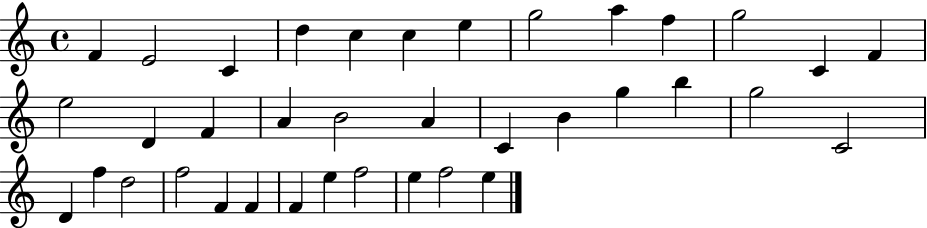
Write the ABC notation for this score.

X:1
T:
M:C
L:1/8
K:C
F2 E4 C2 | d2 c2 c2 e2 | g4 a2 f2 | g4 C2 F2 |
e4 D2 F2 | A2 B4 A2 | C2 B2 g2 b2 | g4 C4 |
D2 f2 d4 | f4 F2 F2 | F2 e2 f4 | e2 f4 e2 |]